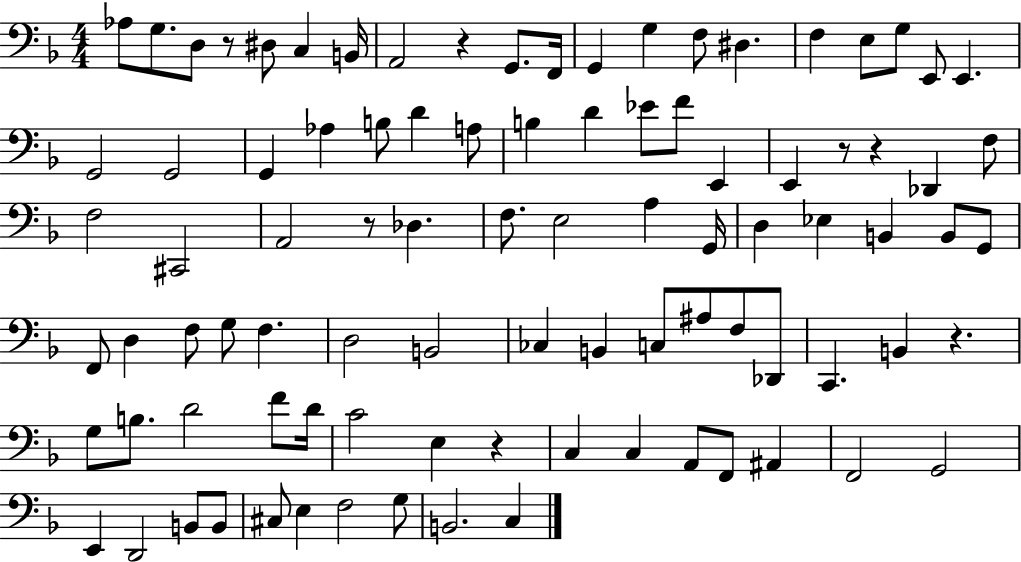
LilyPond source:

{
  \clef bass
  \numericTimeSignature
  \time 4/4
  \key f \major
  aes8 g8. d8 r8 dis8 c4 b,16 | a,2 r4 g,8. f,16 | g,4 g4 f8 dis4. | f4 e8 g8 e,8 e,4. | \break g,2 g,2 | g,4 aes4 b8 d'4 a8 | b4 d'4 ees'8 f'8 e,4 | e,4 r8 r4 des,4 f8 | \break f2 cis,2 | a,2 r8 des4. | f8. e2 a4 g,16 | d4 ees4 b,4 b,8 g,8 | \break f,8 d4 f8 g8 f4. | d2 b,2 | ces4 b,4 c8 ais8 f8 des,8 | c,4. b,4 r4. | \break g8 b8. d'2 f'8 d'16 | c'2 e4 r4 | c4 c4 a,8 f,8 ais,4 | f,2 g,2 | \break e,4 d,2 b,8 b,8 | cis8 e4 f2 g8 | b,2. c4 | \bar "|."
}